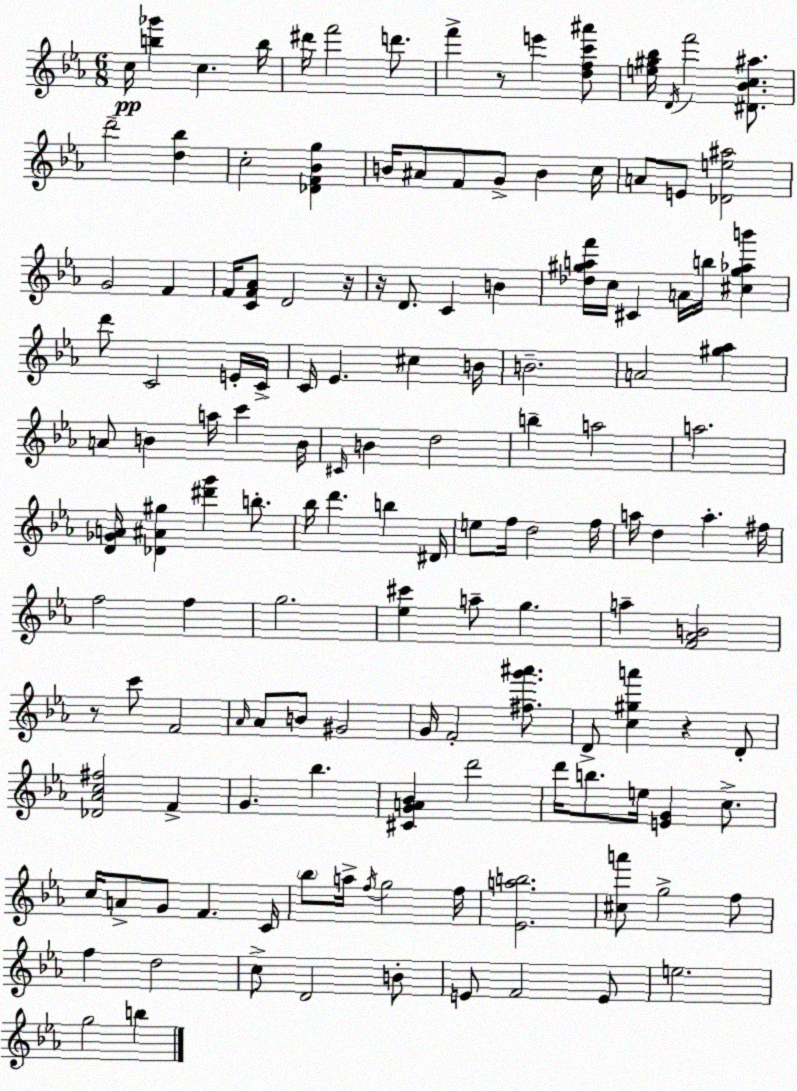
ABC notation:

X:1
T:
M:6/8
L:1/8
K:Eb
!pp!c/2 [=b_g']2 c3 =b/2 | ^d'/2 f'4 =d'3/2 | !accent!f'2 z =e'2 [dfc'^a'] | [=e^gb]/2 {/D/2} f'4 [^DBc^a]3/2 |
!tenuto!d'4 [db]2 | .c4 [_DFBg]2 | =B/2 ^A F !accent!G =B2 c/2 | =A =E [_D=e^a]4 |
G4 F2 | F/2 [CFA] D4 z/2 | z/2 D3/2 C2 =B2 | [_d^g=af']/2 c/2 ^C2 =A/2 =b/2 [^c^g_a=b']2 |
d' C4 .=E/2 !accent!C/2 | C/2 E3 ^c2 =B/2 | !tenuto!=B6 | =A4 [^g_a]2 |
=A =B2 =a/2 c'2 =B/2 | {^C/2} =B2 d4 | !tenuto!=b2 =a4 | =a6 |
[D_G=A]/2 [_D^A^g]2 [^d'=g']2 .=b3/2 | b/2 d'3 =b2 ^D/2 | =e f/2 d4 f/2 | =a/2 d2 .=a3 ^f/2 |
f4 f2 | g6 | [e^c']2 !tenuto!=a g3 | !tenuto!=a2 [F_A=B]4 |
z c' F4 | {A/2} A =B ^G4 | G/2 .F4 [^fg'^a']3/2 | !accent!D [c^g=a']2 z2 .D |
[_DAc^f]4 !accent!=F2 | G3 b3 | [^CG=AB]2 d'4 | d'/2 =b3/2 =e/2 [=EG]2 !accent!c3/2 |
c/2 !accent!=A G F3 C/2 | b !accent!=a/2 {/f/2} g4 f/2 | [E=a=b]6 | [^c=a'] !accent!g4 f |
f2 d4 | !accent!c D4 .=B | =E F4 =E | =e6 |
g4 =b2 |]